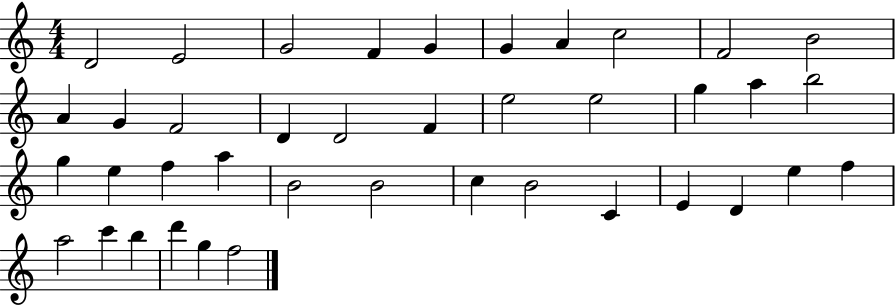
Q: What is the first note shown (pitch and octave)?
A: D4